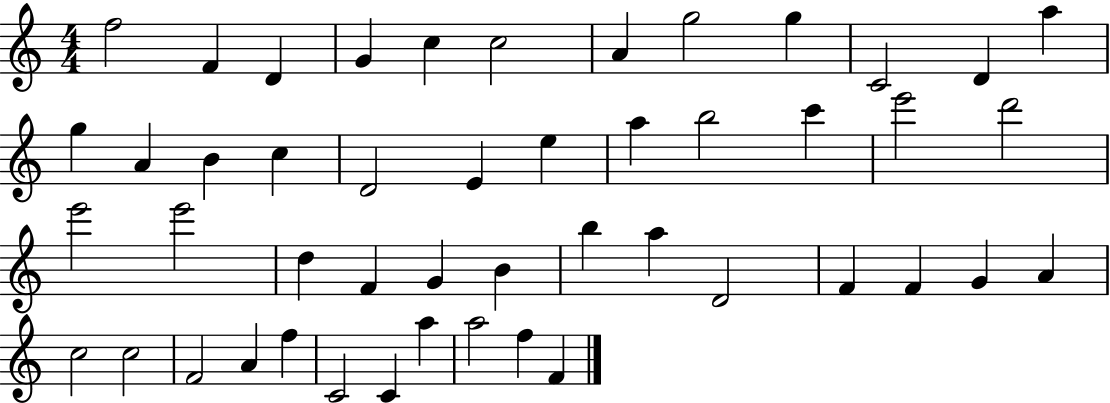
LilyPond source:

{
  \clef treble
  \numericTimeSignature
  \time 4/4
  \key c \major
  f''2 f'4 d'4 | g'4 c''4 c''2 | a'4 g''2 g''4 | c'2 d'4 a''4 | \break g''4 a'4 b'4 c''4 | d'2 e'4 e''4 | a''4 b''2 c'''4 | e'''2 d'''2 | \break e'''2 e'''2 | d''4 f'4 g'4 b'4 | b''4 a''4 d'2 | f'4 f'4 g'4 a'4 | \break c''2 c''2 | f'2 a'4 f''4 | c'2 c'4 a''4 | a''2 f''4 f'4 | \break \bar "|."
}